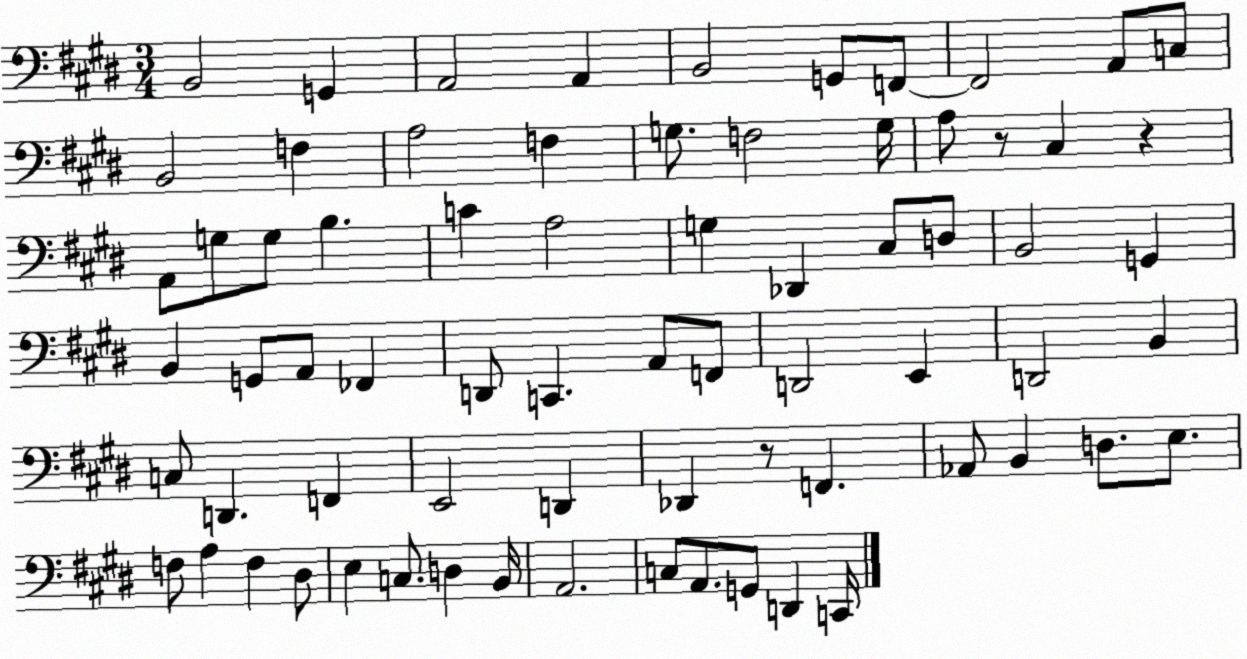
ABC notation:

X:1
T:
M:3/4
L:1/8
K:E clef=bass
B,,4 =G,,2 | A,,4 A,,2 | B,,4 =G,, =F,,- | =F,,4 A,, =C, |
B,,4 =F,2 | A,4 =F,2 | =G,3/2 =F,4 =G,/2 | A, z C,2 z2 |
A,, =G, =G, B,3 | =C2 A,4 | =G,2 _D,,2 C, =D, | B,,4 =G,,2 |
B,,2 =G,, A,, _F,,2 | =D,, =C,,3 A,, =F,, | =D,,4 E,,2 | =D,,4 B,,2 |
=C, =D,,3 =F,,2 | E,,4 =D,,2 | _D,,2 z =F,,3 | _A,, B,,2 =D,3/2 E,3/2 |
=F, A,2 =F,2 D, | E,2 =C,3/2 =D,2 B,,/2 | A,,6 | =C, A,,3/2 =G,, =D,,2 =C,,/2 |]